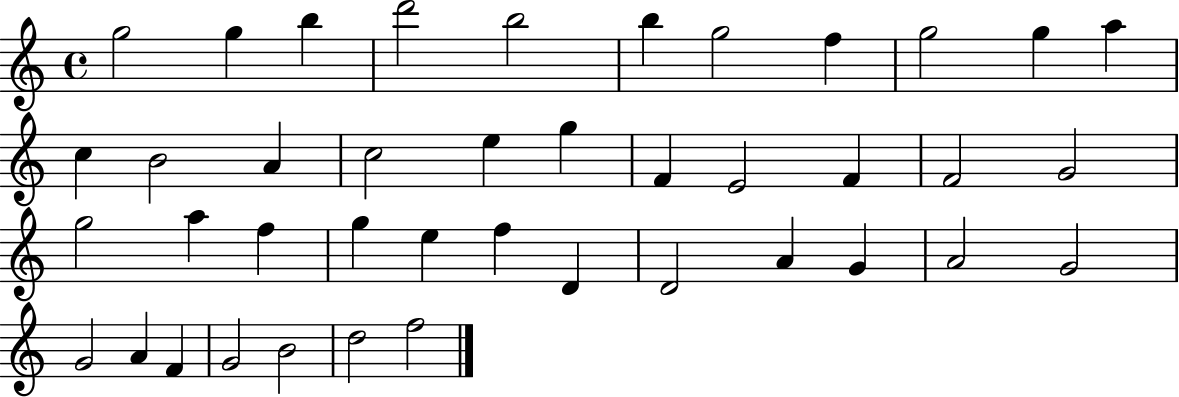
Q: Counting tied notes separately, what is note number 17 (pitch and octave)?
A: G5